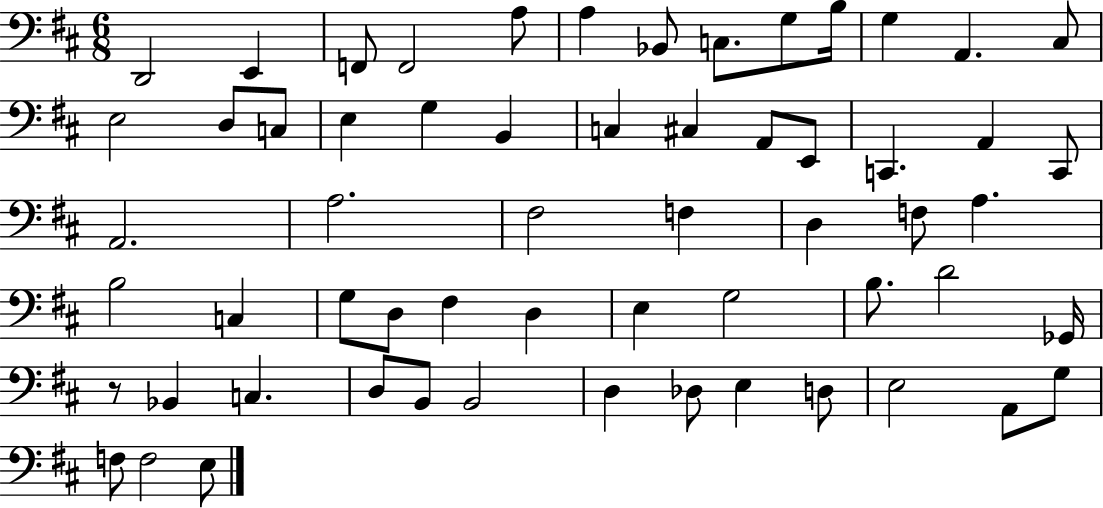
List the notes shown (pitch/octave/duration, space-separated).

D2/h E2/q F2/e F2/h A3/e A3/q Bb2/e C3/e. G3/e B3/s G3/q A2/q. C#3/e E3/h D3/e C3/e E3/q G3/q B2/q C3/q C#3/q A2/e E2/e C2/q. A2/q C2/e A2/h. A3/h. F#3/h F3/q D3/q F3/e A3/q. B3/h C3/q G3/e D3/e F#3/q D3/q E3/q G3/h B3/e. D4/h Gb2/s R/e Bb2/q C3/q. D3/e B2/e B2/h D3/q Db3/e E3/q D3/e E3/h A2/e G3/e F3/e F3/h E3/e